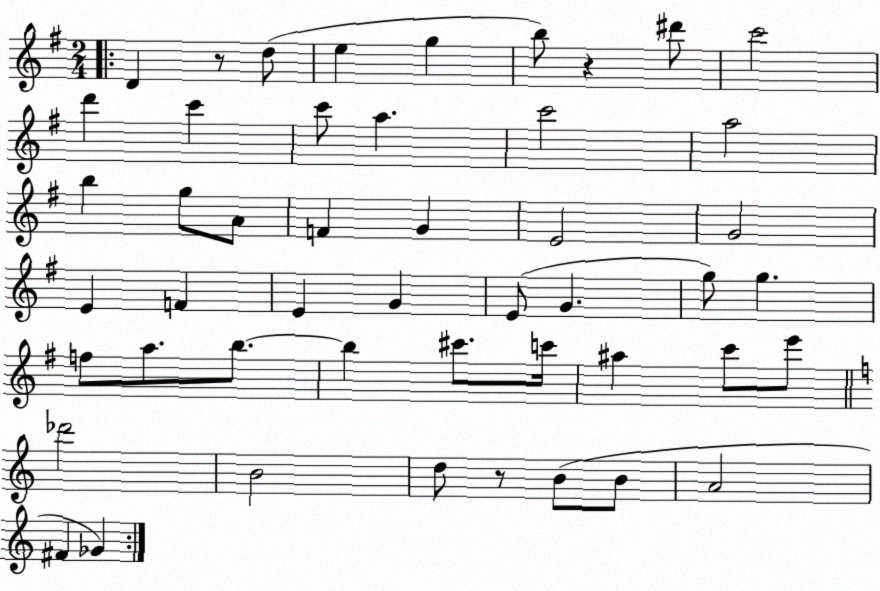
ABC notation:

X:1
T:
M:2/4
L:1/8
K:G
|: D2 z (d | e2 g2 | b) z2 ^d' | c'4 |
d'2 c'2 | c' a3 | c'4 | a4 |
b2 g A | =F2 G2 | E4 | G4 |
E2 =F2 | E2 G2 | (E G3 | g) g3 |
=f a3/2 b3/2- | b2 ^c'3/2 =c'/2 | ^a2 c' e' ||
K:Am
_d'4 | B4 | d z (B B | A4 |
^F2 _G2) :|